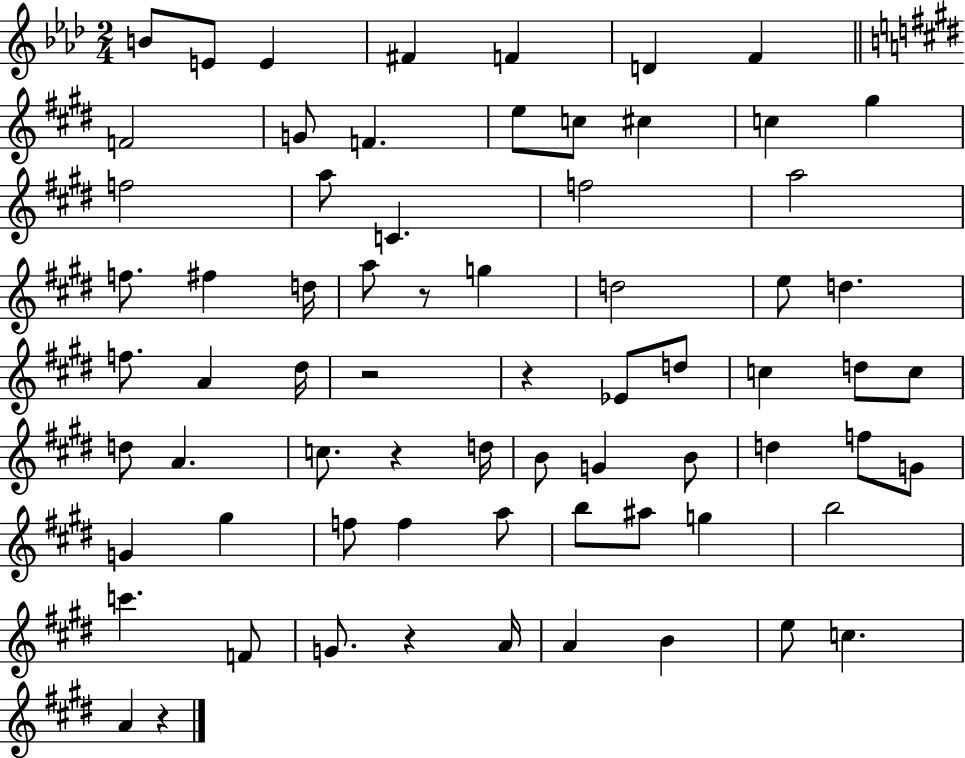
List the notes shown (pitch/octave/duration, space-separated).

B4/e E4/e E4/q F#4/q F4/q D4/q F4/q F4/h G4/e F4/q. E5/e C5/e C#5/q C5/q G#5/q F5/h A5/e C4/q. F5/h A5/h F5/e. F#5/q D5/s A5/e R/e G5/q D5/h E5/e D5/q. F5/e. A4/q D#5/s R/h R/q Eb4/e D5/e C5/q D5/e C5/e D5/e A4/q. C5/e. R/q D5/s B4/e G4/q B4/e D5/q F5/e G4/e G4/q G#5/q F5/e F5/q A5/e B5/e A#5/e G5/q B5/h C6/q. F4/e G4/e. R/q A4/s A4/q B4/q E5/e C5/q. A4/q R/q